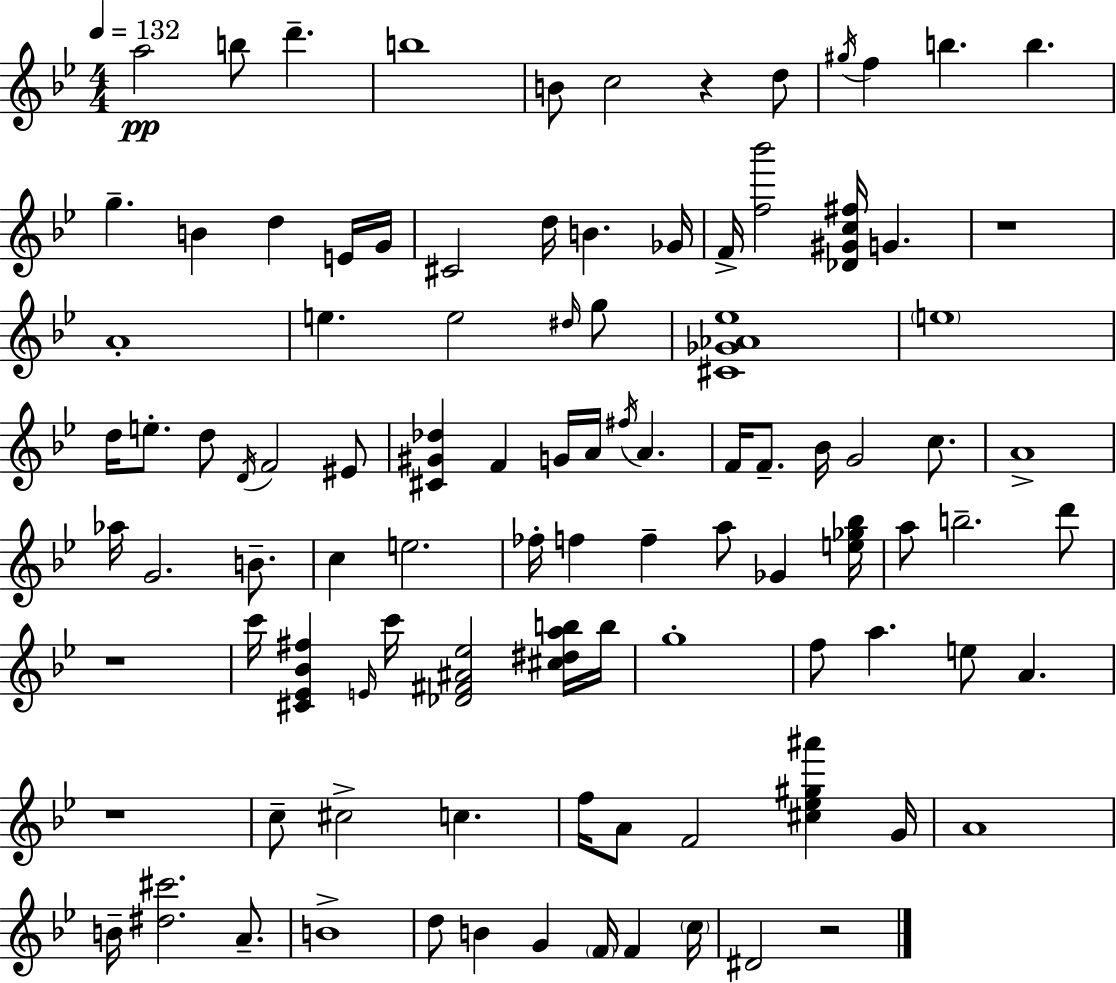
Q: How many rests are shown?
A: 5